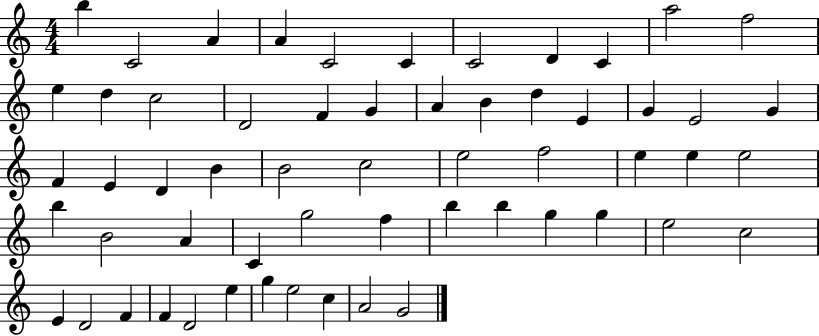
{
  \clef treble
  \numericTimeSignature
  \time 4/4
  \key c \major
  b''4 c'2 a'4 | a'4 c'2 c'4 | c'2 d'4 c'4 | a''2 f''2 | \break e''4 d''4 c''2 | d'2 f'4 g'4 | a'4 b'4 d''4 e'4 | g'4 e'2 g'4 | \break f'4 e'4 d'4 b'4 | b'2 c''2 | e''2 f''2 | e''4 e''4 e''2 | \break b''4 b'2 a'4 | c'4 g''2 f''4 | b''4 b''4 g''4 g''4 | e''2 c''2 | \break e'4 d'2 f'4 | f'4 d'2 e''4 | g''4 e''2 c''4 | a'2 g'2 | \break \bar "|."
}